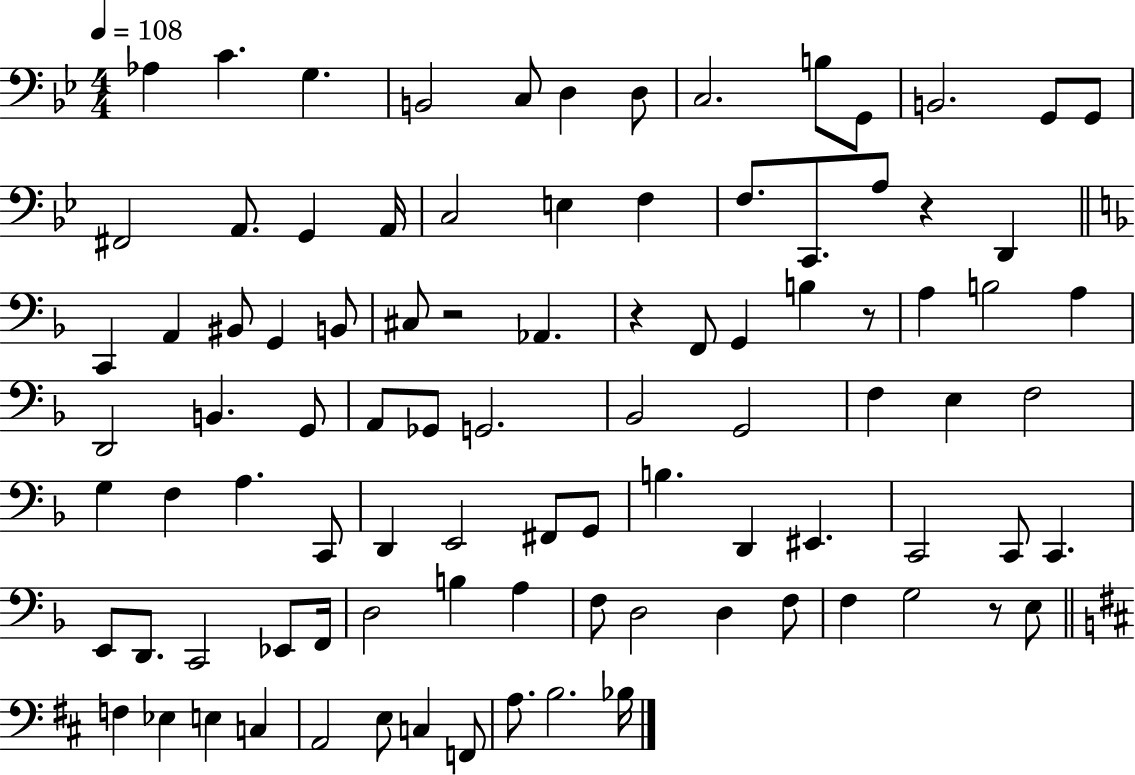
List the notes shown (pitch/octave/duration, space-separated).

Ab3/q C4/q. G3/q. B2/h C3/e D3/q D3/e C3/h. B3/e G2/e B2/h. G2/e G2/e F#2/h A2/e. G2/q A2/s C3/h E3/q F3/q F3/e. C2/e. A3/e R/q D2/q C2/q A2/q B#2/e G2/q B2/e C#3/e R/h Ab2/q. R/q F2/e G2/q B3/q R/e A3/q B3/h A3/q D2/h B2/q. G2/e A2/e Gb2/e G2/h. Bb2/h G2/h F3/q E3/q F3/h G3/q F3/q A3/q. C2/e D2/q E2/h F#2/e G2/e B3/q. D2/q E#2/q. C2/h C2/e C2/q. E2/e D2/e. C2/h Eb2/e F2/s D3/h B3/q A3/q F3/e D3/h D3/q F3/e F3/q G3/h R/e E3/e F3/q Eb3/q E3/q C3/q A2/h E3/e C3/q F2/e A3/e. B3/h. Bb3/s